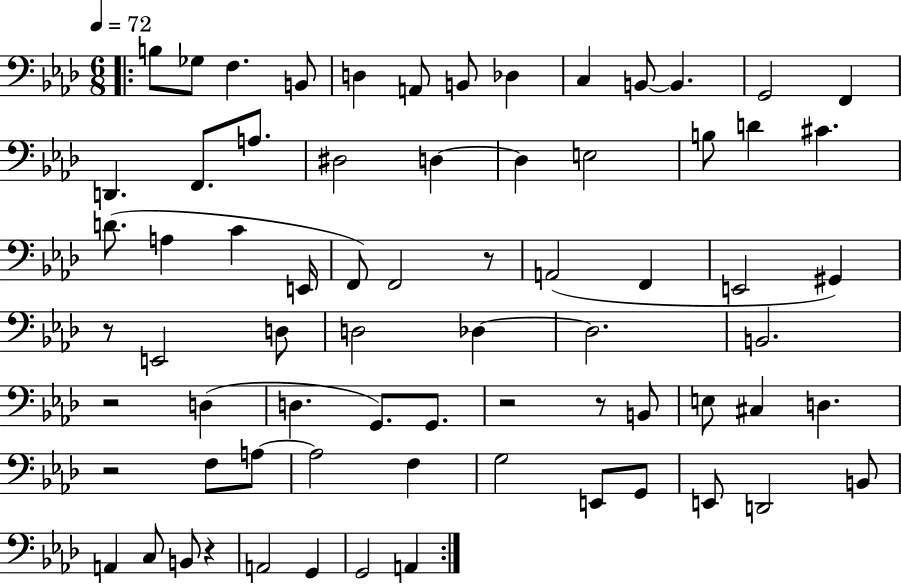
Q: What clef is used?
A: bass